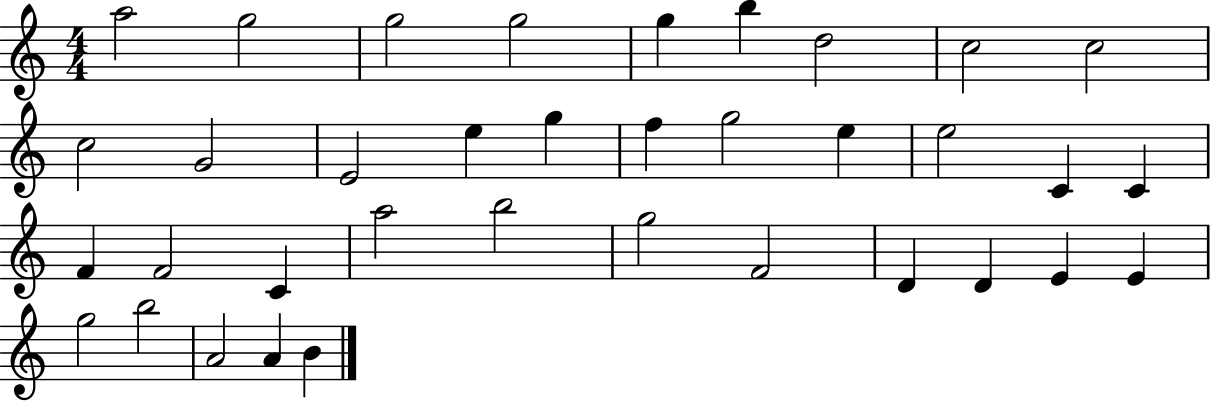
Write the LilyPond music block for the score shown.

{
  \clef treble
  \numericTimeSignature
  \time 4/4
  \key c \major
  a''2 g''2 | g''2 g''2 | g''4 b''4 d''2 | c''2 c''2 | \break c''2 g'2 | e'2 e''4 g''4 | f''4 g''2 e''4 | e''2 c'4 c'4 | \break f'4 f'2 c'4 | a''2 b''2 | g''2 f'2 | d'4 d'4 e'4 e'4 | \break g''2 b''2 | a'2 a'4 b'4 | \bar "|."
}